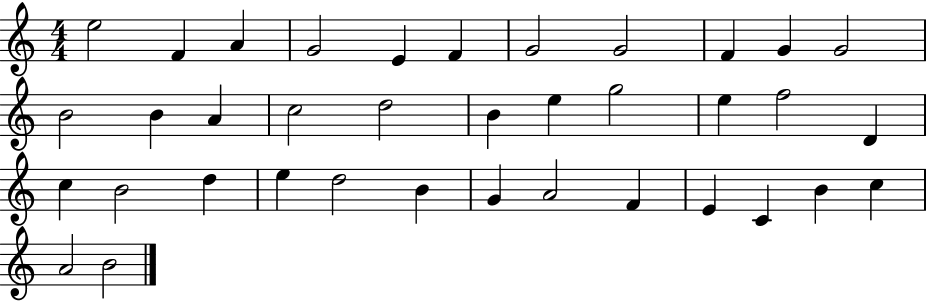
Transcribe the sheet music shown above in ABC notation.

X:1
T:
M:4/4
L:1/8
K:C
e4 F2 A2 | G4 E2 F2 | G4 G4 | F2 G2 G4 |
B4 B2 A2 | c4 d4 | B2 e2 g4 | e2 f4 D2 |
c2 B4 d2 | e2 d4 B2 | G2 A4 F2 | E2 C2 B2 c2 |
A4 B4 |]